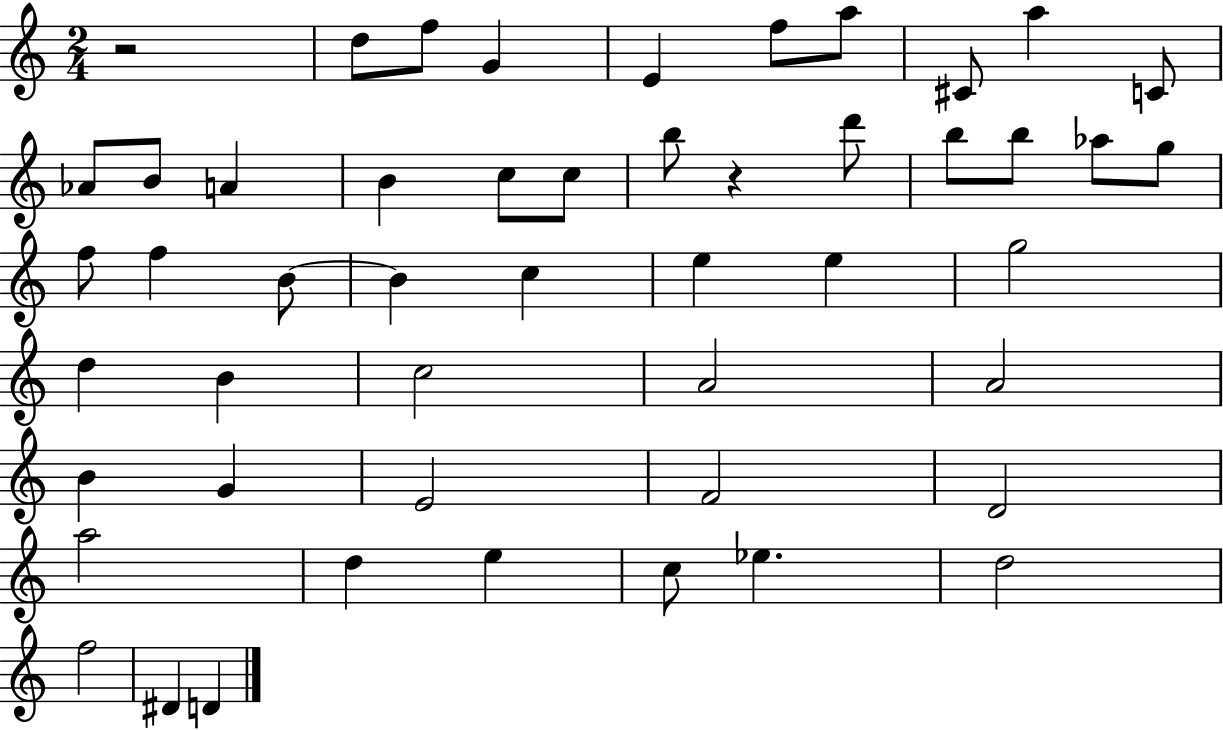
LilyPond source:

{
  \clef treble
  \numericTimeSignature
  \time 2/4
  \key c \major
  r2 | d''8 f''8 g'4 | e'4 f''8 a''8 | cis'8 a''4 c'8 | \break aes'8 b'8 a'4 | b'4 c''8 c''8 | b''8 r4 d'''8 | b''8 b''8 aes''8 g''8 | \break f''8 f''4 b'8~ | b'4 c''4 | e''4 e''4 | g''2 | \break d''4 b'4 | c''2 | a'2 | a'2 | \break b'4 g'4 | e'2 | f'2 | d'2 | \break a''2 | d''4 e''4 | c''8 ees''4. | d''2 | \break f''2 | dis'4 d'4 | \bar "|."
}